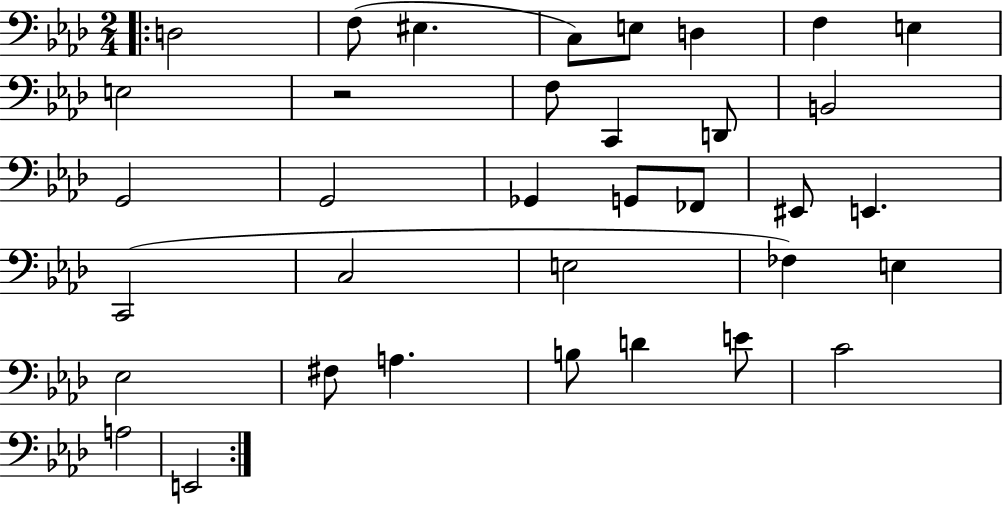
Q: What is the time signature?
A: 2/4